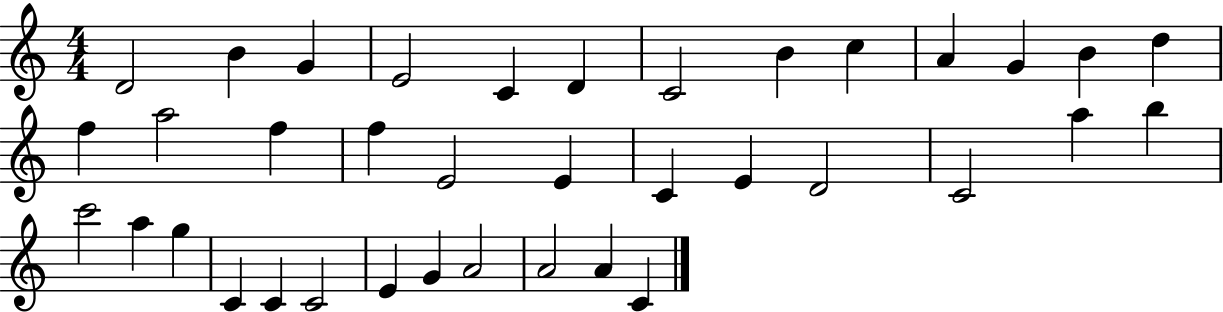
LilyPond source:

{
  \clef treble
  \numericTimeSignature
  \time 4/4
  \key c \major
  d'2 b'4 g'4 | e'2 c'4 d'4 | c'2 b'4 c''4 | a'4 g'4 b'4 d''4 | \break f''4 a''2 f''4 | f''4 e'2 e'4 | c'4 e'4 d'2 | c'2 a''4 b''4 | \break c'''2 a''4 g''4 | c'4 c'4 c'2 | e'4 g'4 a'2 | a'2 a'4 c'4 | \break \bar "|."
}